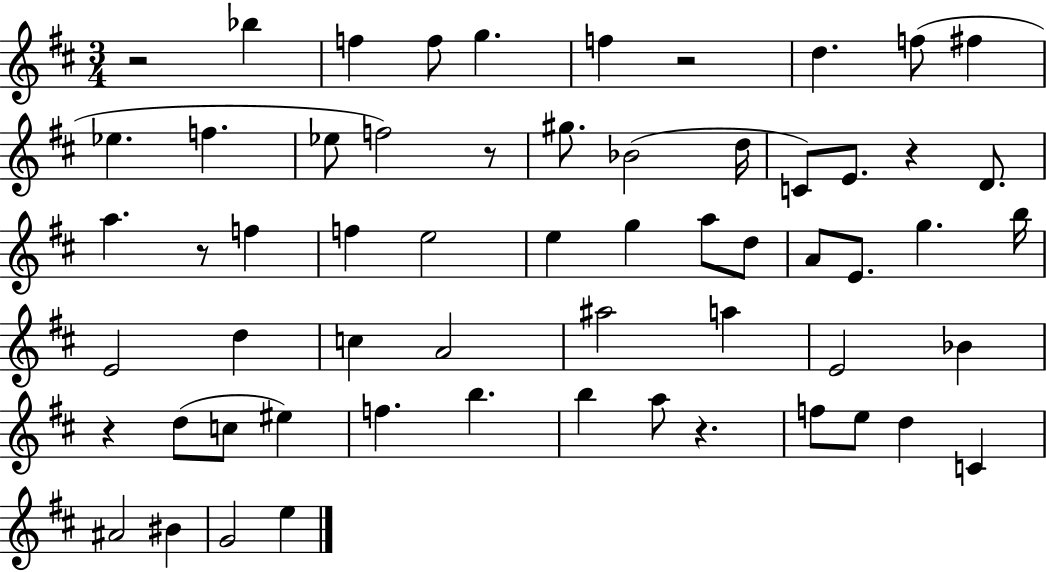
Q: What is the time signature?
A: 3/4